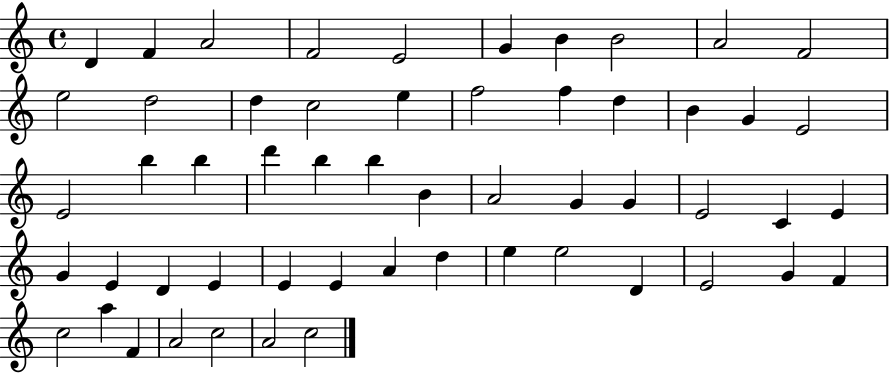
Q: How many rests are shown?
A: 0